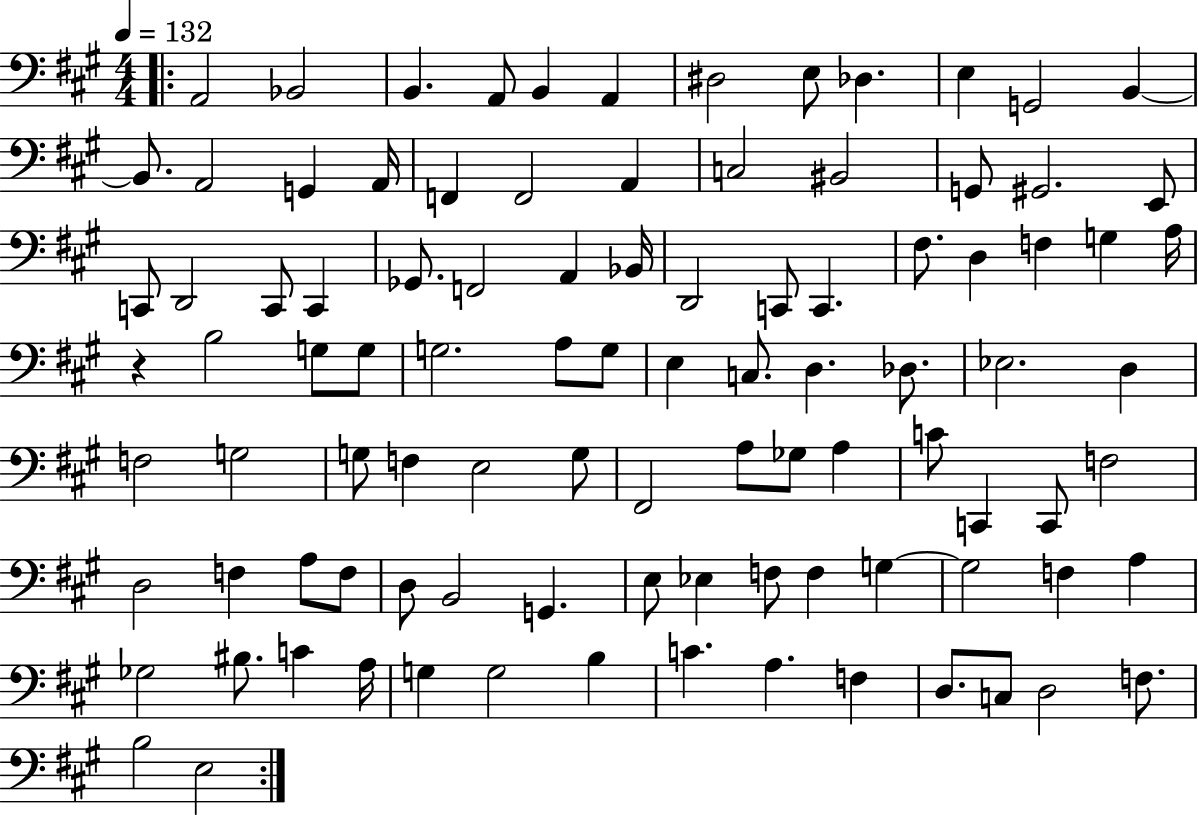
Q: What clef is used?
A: bass